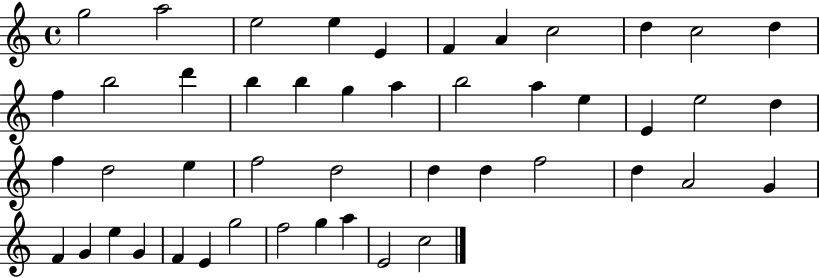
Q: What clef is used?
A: treble